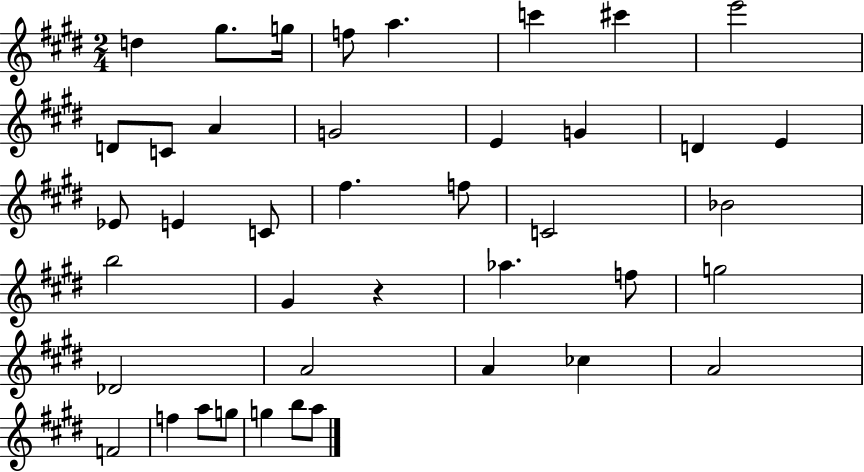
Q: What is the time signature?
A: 2/4